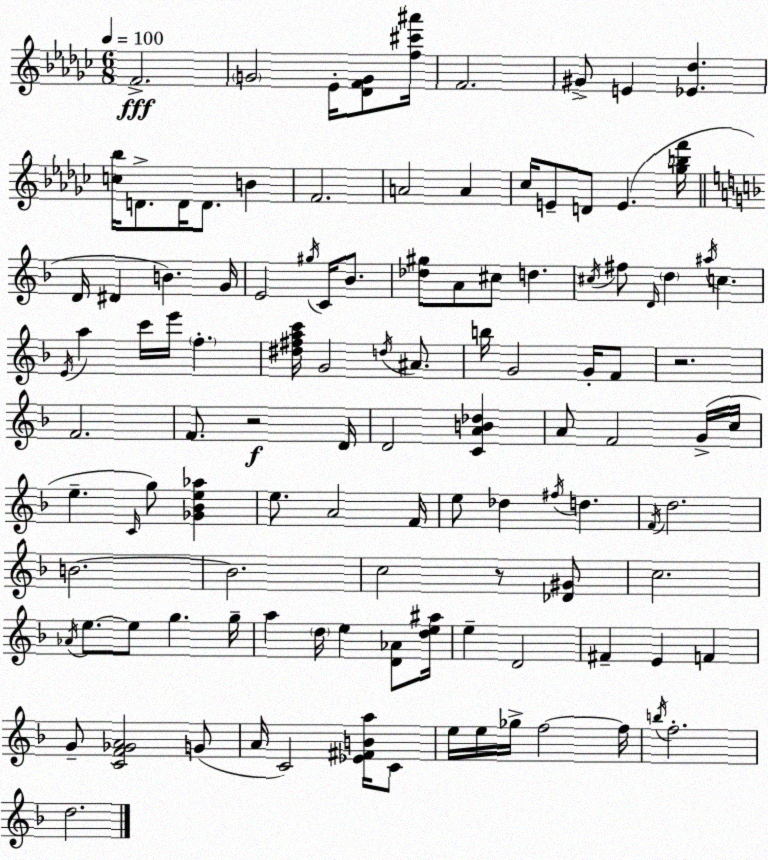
X:1
T:
M:6/8
L:1/8
Q:1/4=100
K:Ebm
!fff!!accent!F6 | =G4 .E/2 [DF=G] [f^c'^a']/2 | F6 | !accent!^G =E2 [_Ed]3 |
[=cb]/2 !accent!=D3/2 =D/2 =D3/2 =B2 | F6 | =A4 =A2 | c/2 !tenuto!=E =D (=E3 [g=bf']/2 ||
K:Dm
D/2 ^D2 =B3) G/2 | E4 {/^g/2} C/2 B3/2 | [_d^g] A ^c =d3 | {/^c/2} ^f {D/2} d2 {/^a/2} =c3 |
{/E/2} a2 c'/2 e'/2 .f3 | [^d^fac']/2 G4 {/=d/2} ^A3/2 | =b/2 G4 .G/2 F | z6 |
F6 | F3/2 !f!z4 D/2 | D4 [CA=B_d]2 | A F4 (!accent!G/2 c/2 |
!tenuto!e3 {C/2} g) [_GBe_a]2 | e3/2 A4 F/2 | e _d2 {/^f/2} =d3 | {/F/2} d6 |
=B6- | =B6 | c4 z [_D^G] | c6 |
{/_A/2} e3/2- e g3 !tenuto!g/2 | a2 d/2 e2 [D_A] [de^a]/2 | !tenuto!e2 D4 | !tenuto!^F2 E2 =F2 |
!tenuto!G [CF_GA]4 (=G | A/2 C4) [_E^F=Ba]/2 C | e/2 e/2 !accent!_g/2 f4- f/2 | {/=b/2} .f6 |
d6 |]